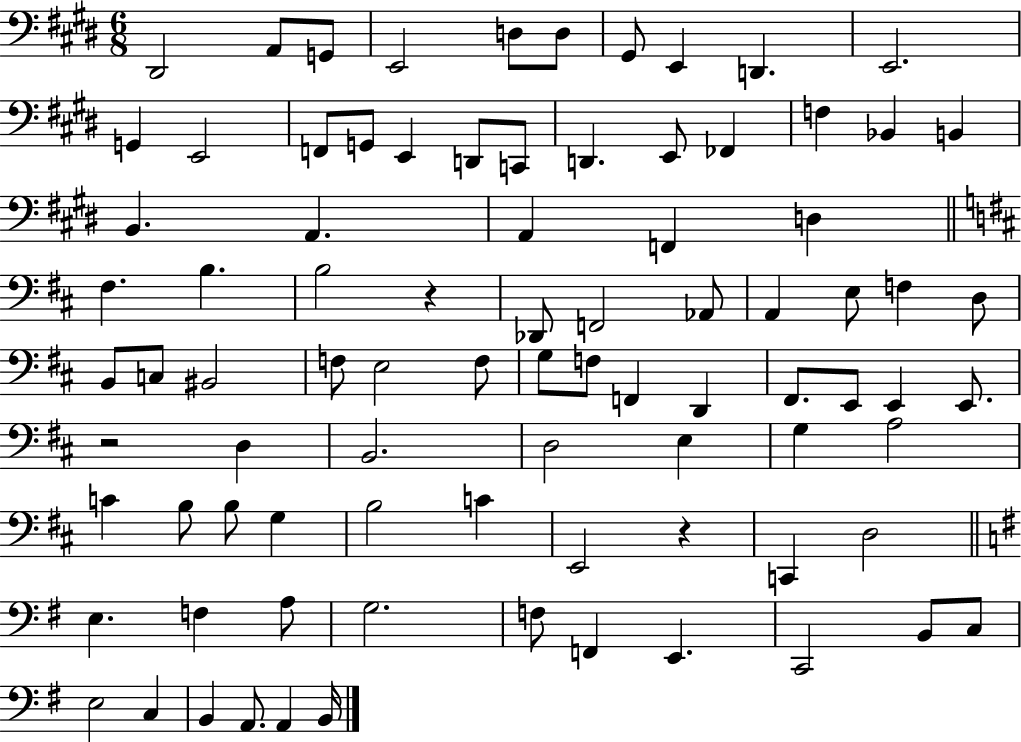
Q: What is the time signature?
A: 6/8